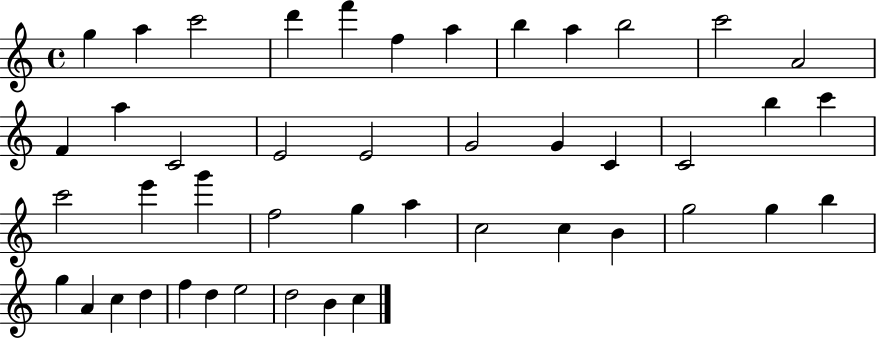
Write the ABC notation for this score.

X:1
T:
M:C
L:1/8
K:C
g2 a2 c'4 | d'2 f'2 f2 a2 | b2 a2 b4 | c'4 A4 |
F2 a2 C4 | E4 E4 | G4 G2 C2 | C4 b2 c'2 |
c'4 e'2 g'2 | f4 g2 a2 | c4 c2 B2 | g4 g2 b2 |
g2 A2 c2 d2 | f2 d2 e4 | d4 B2 c2 |]